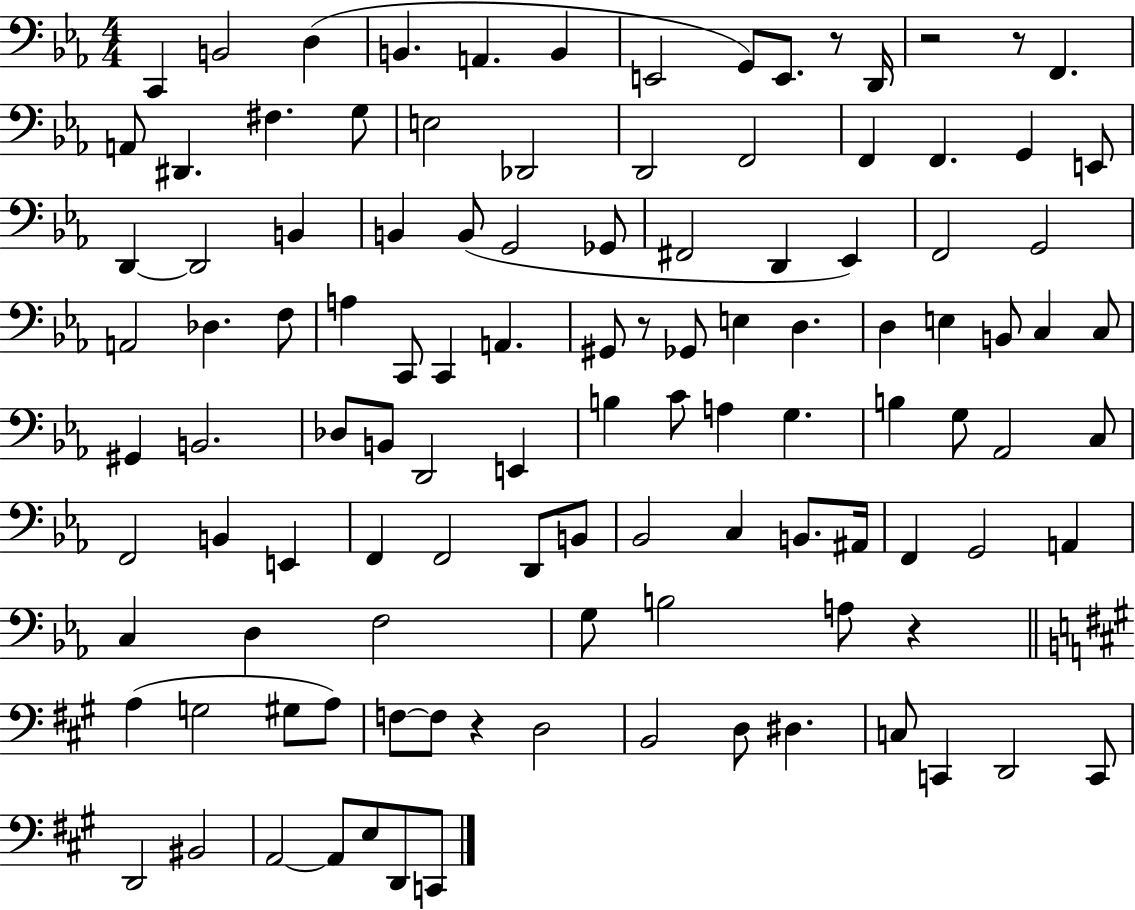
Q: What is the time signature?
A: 4/4